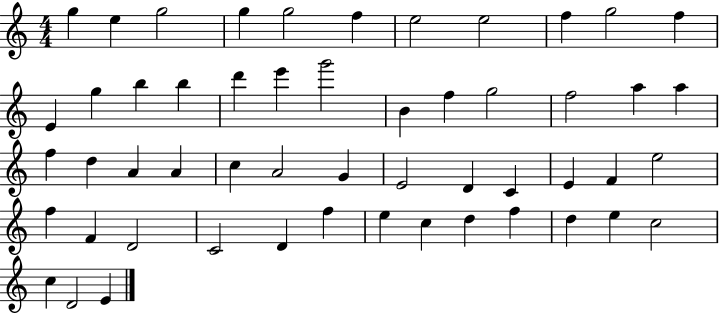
{
  \clef treble
  \numericTimeSignature
  \time 4/4
  \key c \major
  g''4 e''4 g''2 | g''4 g''2 f''4 | e''2 e''2 | f''4 g''2 f''4 | \break e'4 g''4 b''4 b''4 | d'''4 e'''4 g'''2 | b'4 f''4 g''2 | f''2 a''4 a''4 | \break f''4 d''4 a'4 a'4 | c''4 a'2 g'4 | e'2 d'4 c'4 | e'4 f'4 e''2 | \break f''4 f'4 d'2 | c'2 d'4 f''4 | e''4 c''4 d''4 f''4 | d''4 e''4 c''2 | \break c''4 d'2 e'4 | \bar "|."
}